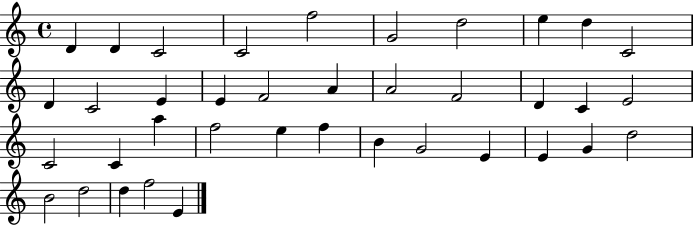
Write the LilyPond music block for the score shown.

{
  \clef treble
  \time 4/4
  \defaultTimeSignature
  \key c \major
  d'4 d'4 c'2 | c'2 f''2 | g'2 d''2 | e''4 d''4 c'2 | \break d'4 c'2 e'4 | e'4 f'2 a'4 | a'2 f'2 | d'4 c'4 e'2 | \break c'2 c'4 a''4 | f''2 e''4 f''4 | b'4 g'2 e'4 | e'4 g'4 d''2 | \break b'2 d''2 | d''4 f''2 e'4 | \bar "|."
}